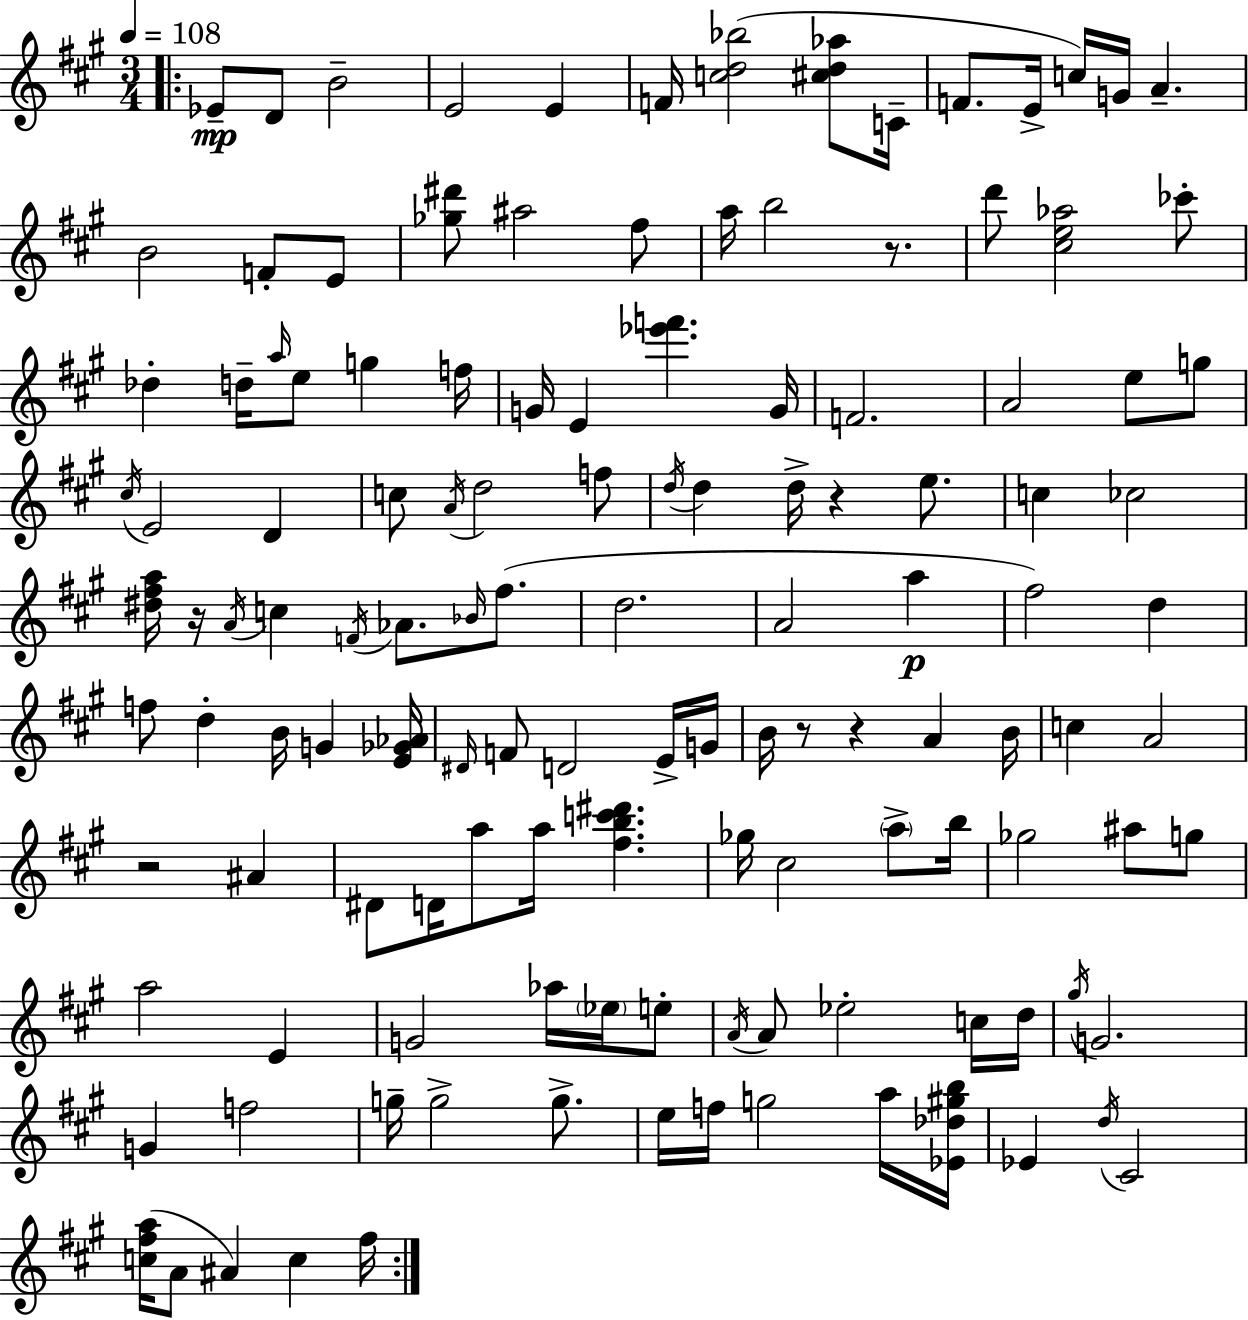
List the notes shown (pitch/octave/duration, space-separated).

Eb4/e D4/e B4/h E4/h E4/q F4/s [C5,D5,Bb5]/h [C#5,D5,Ab5]/e C4/s F4/e. E4/s C5/s G4/s A4/q. B4/h F4/e E4/e [Gb5,D#6]/e A#5/h F#5/e A5/s B5/h R/e. D6/e [C#5,E5,Ab5]/h Cb6/e Db5/q D5/s {A5/s} E5/e G5/q F5/s G4/s E4/q [Eb6,F6]/q. G4/s F4/h. A4/h E5/e G5/e {C#5/s} E4/h D4/q C5/e {A4/s} D5/h F5/e {D5/s} D5/q D5/s R/q E5/e. C5/q Cb5/h [D#5,F#5,A5]/s R/s {A4/s} C5/q {F4/s} Ab4/e. {Bb4/s} F#5/e. D5/h. A4/h A5/q F#5/h D5/q F5/e D5/q B4/s G4/q [E4,Gb4,Ab4]/s {D#4/s} F4/e D4/h E4/s G4/s B4/s R/e R/q A4/q B4/s C5/q A4/h R/h A#4/q D#4/e D4/s A5/e A5/s [F#5,B5,C6,D#6]/q. Gb5/s C#5/h A5/e B5/s Gb5/h A#5/e G5/e A5/h E4/q G4/h Ab5/s Eb5/s E5/e {A4/s} A4/e Eb5/h C5/s D5/s {G#5/s} G4/h. G4/q F5/h G5/s G5/h G5/e. E5/s F5/s G5/h A5/s [Eb4,Db5,G#5,B5]/s Eb4/q {D5/s} C#4/h [C5,F#5,A5]/s A4/e A#4/q C5/q F#5/s